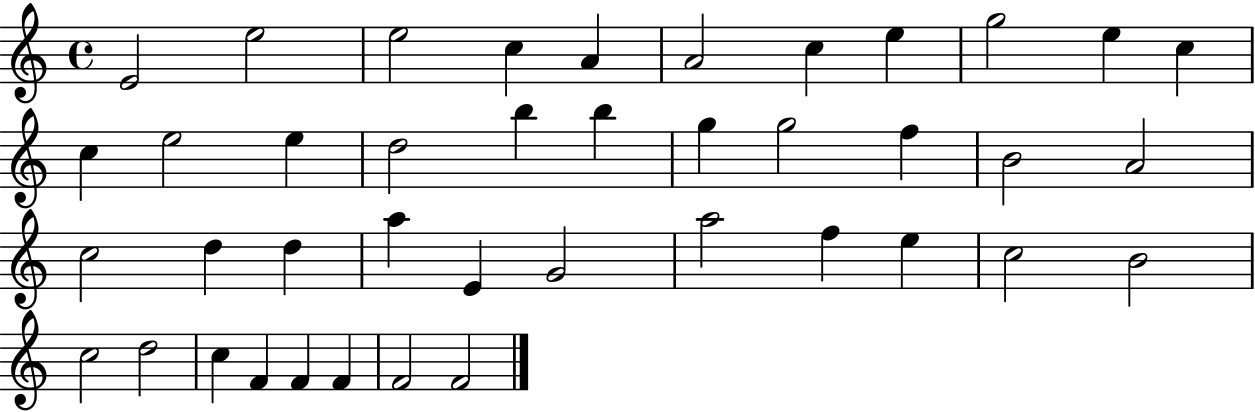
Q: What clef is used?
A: treble